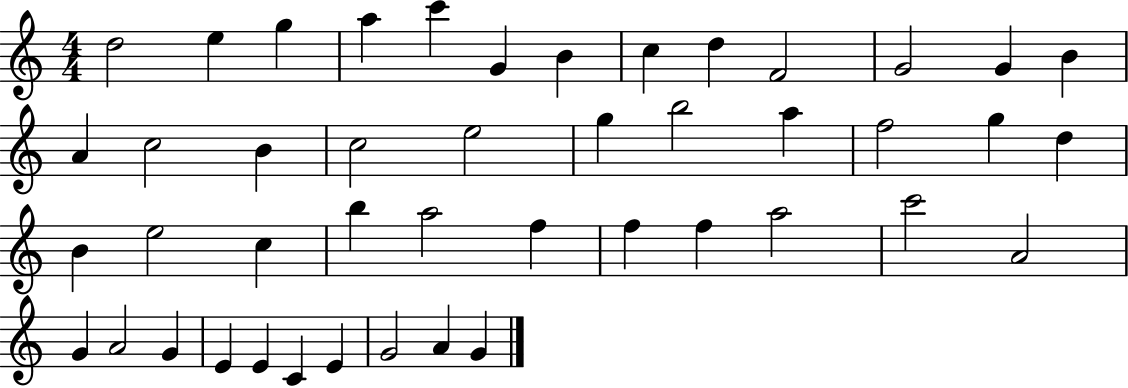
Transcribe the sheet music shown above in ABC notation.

X:1
T:
M:4/4
L:1/8
K:C
d4 e2 g2 | a2 c'2 G2 B2 | c2 d2 F4 | G4 G2 B2 |
A2 c4 B2 | c4 e4 | g2 b4 a2 | f4 g2 d2 |
B2 e4 c2 | b2 a4 f2 | f2 f2 a4 | c'4 A4 |
G2 A4 G2 | E2 E2 C2 E2 | G4 A2 G2 |]